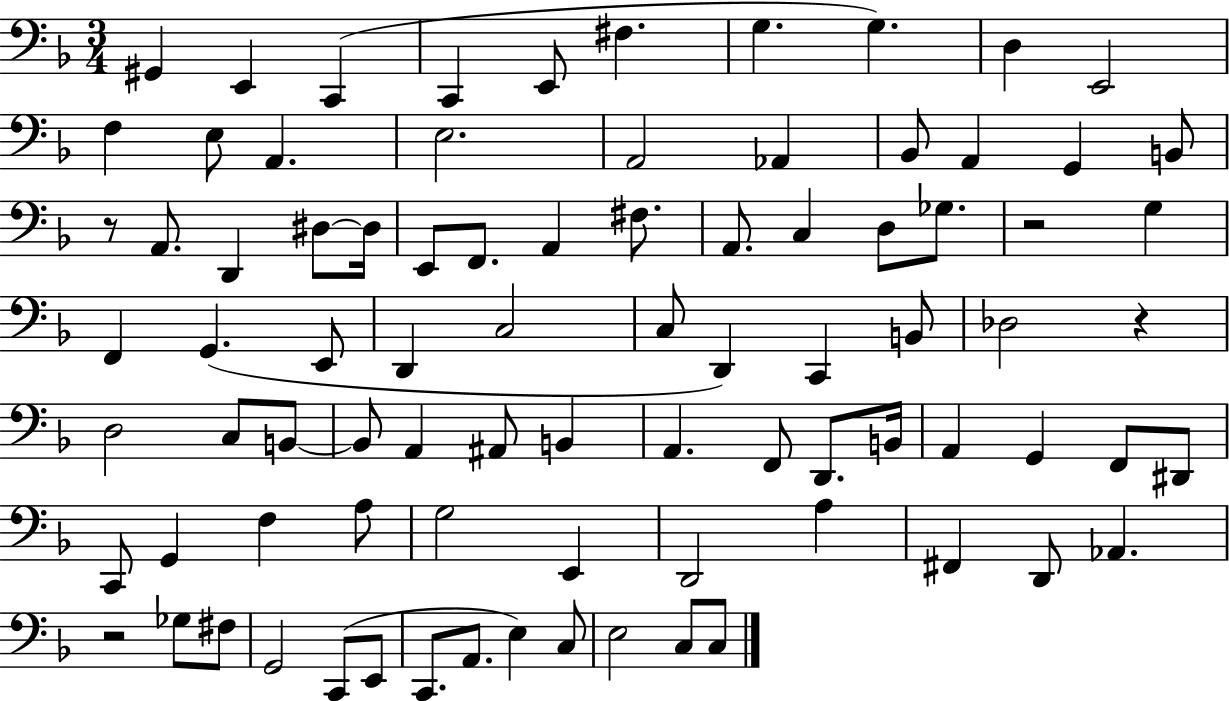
X:1
T:
M:3/4
L:1/8
K:F clef=bass
^G,,2 E,,2 (C,,2 | C,,2 E,, ^F,3 | G,3 G,3) | D,2 E,,4 |
F,2 E, A,,3 | E,6 | A,,4 _A,,2 | B,, A,,2 G,,2 =B,, |
z A,,3/2 D,,2 ^D,- ^D,/2 | E,, F,,3/2 A,,2 ^F,3/2 | A,,3/2 C,2 D, _G,3/2 | z4 G,2 |
F,,2 (G,,3 E,, | D,,2 C,4 | C, D,,2) C,,2 =B,, | _D,4 z2 |
D,4 C, =B,,- | =B,, A,,2 ^A,, =B,,2 | A,,3 F,, D,,3/2 =B,,/2 | A,,2 G,,2 F,, ^D,, |
C,, G,,2 F,2 A, | G,4 E,,2 | D,,4 A,2 | ^F,,2 D,, _A,,3 |
z4 _G, ^F, | G,,4 (C,, E,, | C,,3/2 A,,3/2 E,2) C, | E,4 C, C, |]